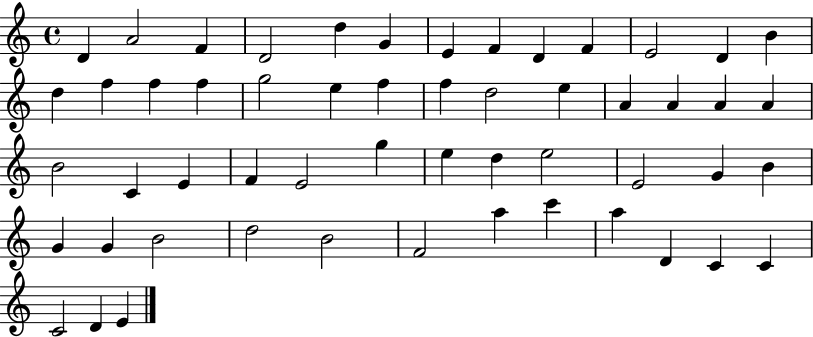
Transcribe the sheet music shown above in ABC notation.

X:1
T:
M:C
L:1/8
K:C
D2 A4 F2 | D4 d2 G2 | E2 F2 D2 F2 | E4 D2 B2 |
d2 f2 f2 f2 | g4 e2 f2 | f2 d4 e2 | A2 A2 A2 A2 |
B4 C2 E2 | F2 E4 g2 | e2 d2 e4 | E4 G2 B2 |
G2 G2 B4 | d4 B4 | F4 a2 c'2 | a2 D2 C2 C2 |
C4 D2 E2 |]